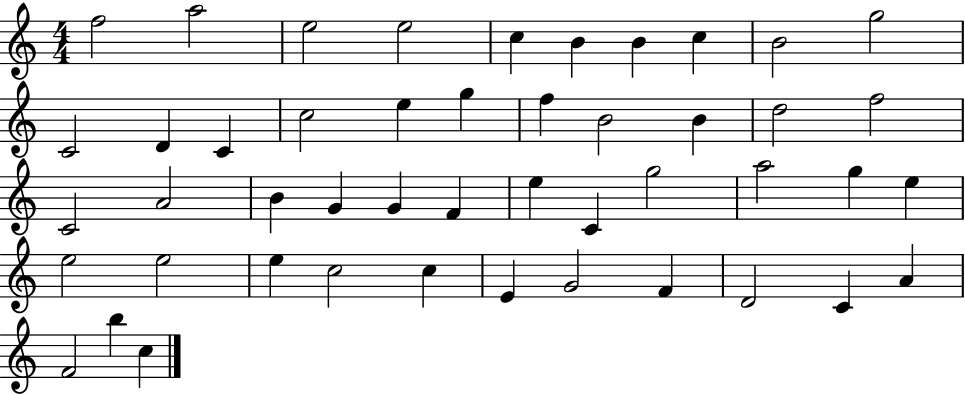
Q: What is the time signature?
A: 4/4